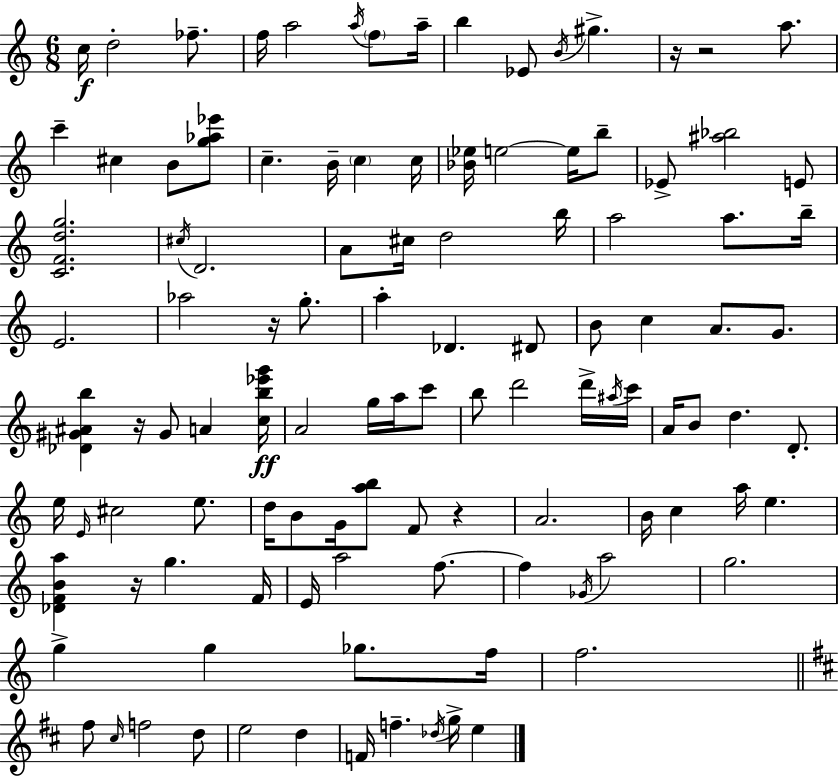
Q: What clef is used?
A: treble